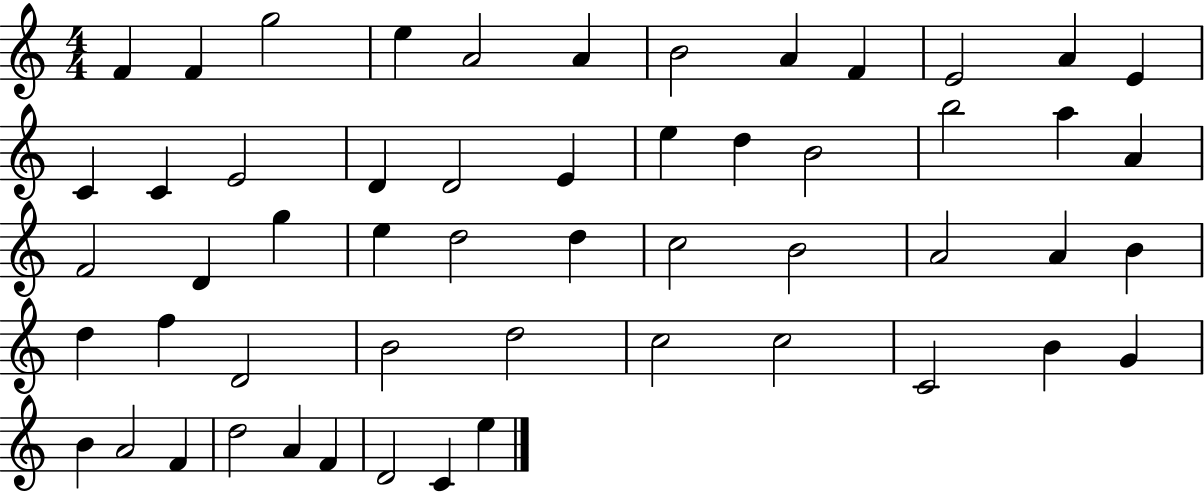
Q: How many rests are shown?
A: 0